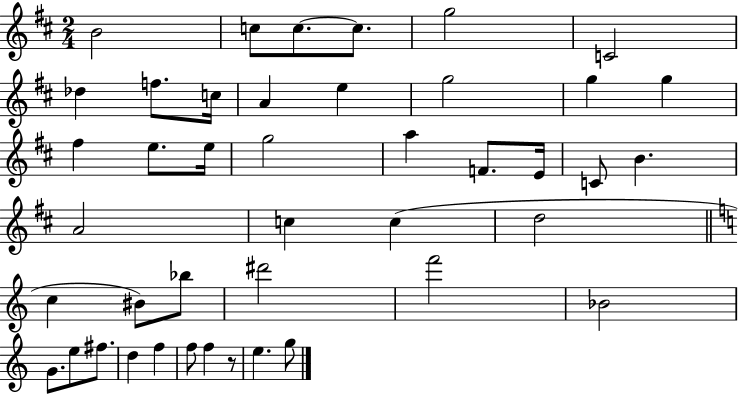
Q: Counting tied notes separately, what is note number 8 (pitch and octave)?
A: F5